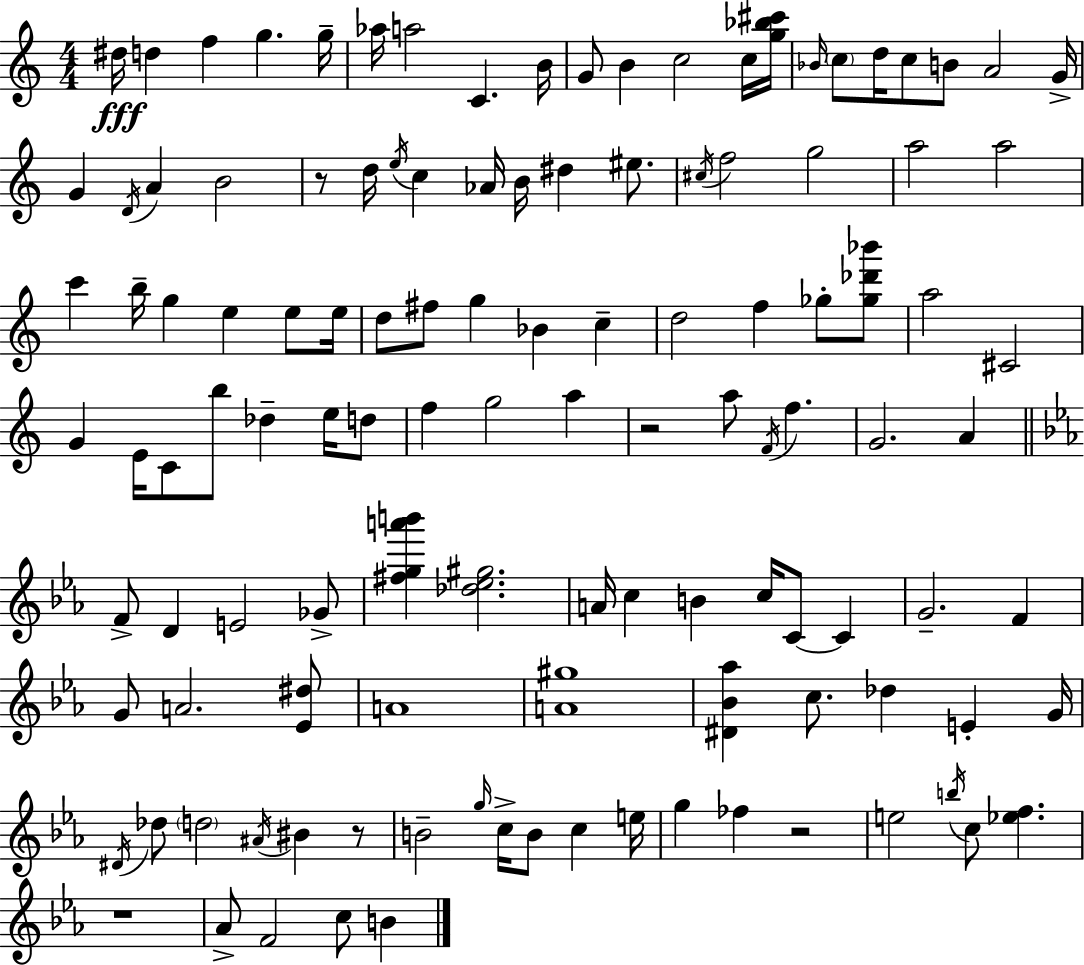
{
  \clef treble
  \numericTimeSignature
  \time 4/4
  \key c \major
  dis''16\fff d''4 f''4 g''4. g''16-- | aes''16 a''2 c'4. b'16 | g'8 b'4 c''2 c''16 <g'' bes'' cis'''>16 | \grace { bes'16 } \parenthesize c''8 d''16 c''8 b'8 a'2 g'16-> | \break g'4 \acciaccatura { d'16 } a'4 b'2 | r8 d''16 \acciaccatura { e''16 } c''4 aes'16 b'16 dis''4 eis''8. | \acciaccatura { cis''16 } f''2 g''2 | a''2 a''2 | \break c'''4 b''16-- g''4 e''4 e''8 e''16 | d''8 fis''8 g''4 bes'4 c''4-- | d''2 f''4 ges''8-. <ges'' des''' bes'''>8 | a''2 cis'2 | \break g'4 e'16 c'8 b''8 des''4-- e''16 d''8 | f''4 g''2 a''4 | r2 a''8 \acciaccatura { f'16 } f''4. | g'2. a'4 | \break \bar "||" \break \key ees \major f'8-> d'4 e'2 ges'8-> | <fis'' g'' a''' b'''>4 <des'' ees'' gis''>2. | a'16 c''4 b'4 c''16 c'8~ c'4 | g'2.-- f'4 | \break g'8 a'2. <ees' dis''>8 | a'1 | <a' gis''>1 | <dis' bes' aes''>4 c''8. des''4 e'4-. g'16 | \break \acciaccatura { dis'16 } des''8 \parenthesize d''2 \acciaccatura { ais'16 } bis'4 r8 | b'2-- \grace { g''16 } c''16-> b'8 c''4 e''16 | g''4 fes''4 r2 | e''2 \acciaccatura { b''16 } c''8 <ees'' f''>4. | \break r1 | aes'8-> f'2 c''8 b'4 | \bar "|."
}